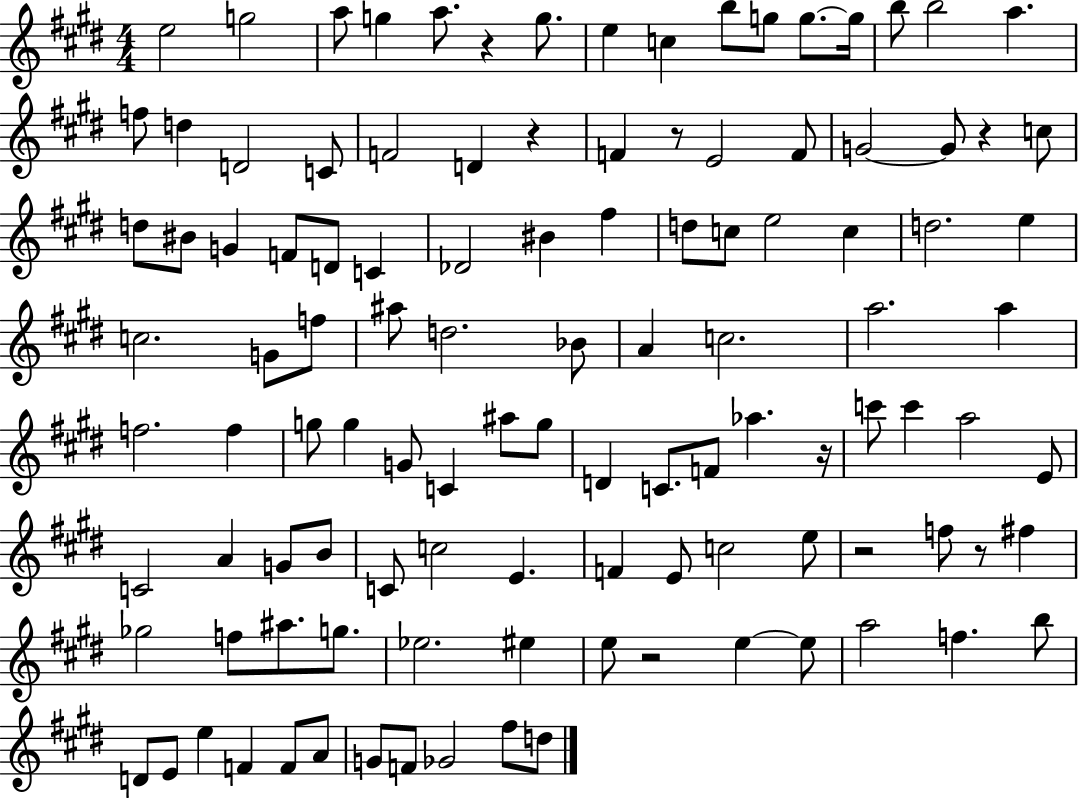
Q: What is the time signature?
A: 4/4